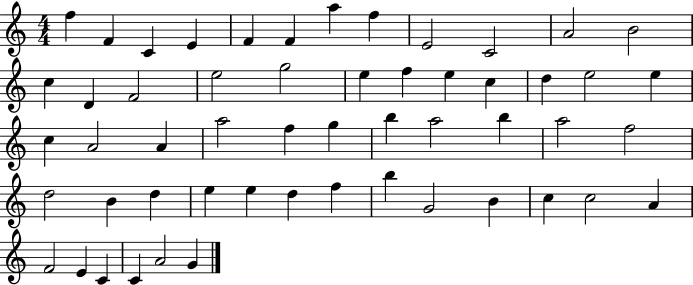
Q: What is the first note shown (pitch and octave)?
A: F5